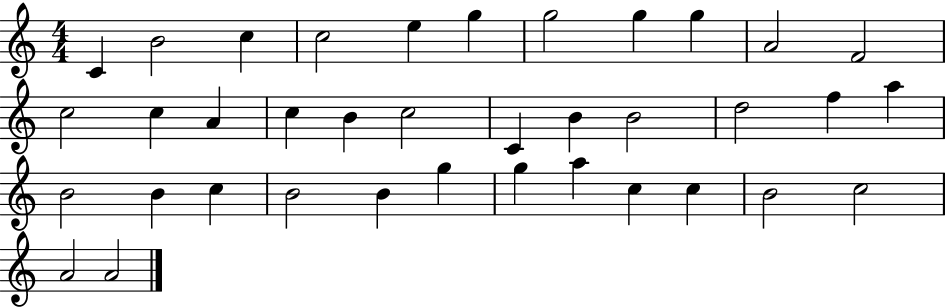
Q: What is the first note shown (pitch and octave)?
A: C4